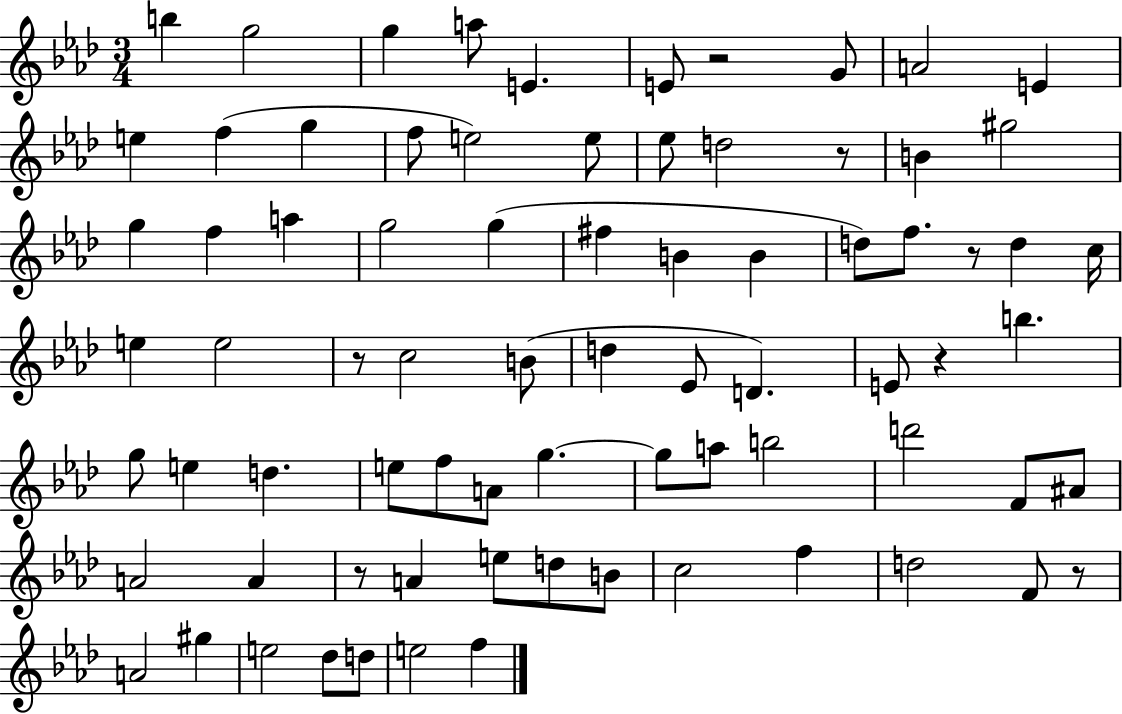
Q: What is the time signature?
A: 3/4